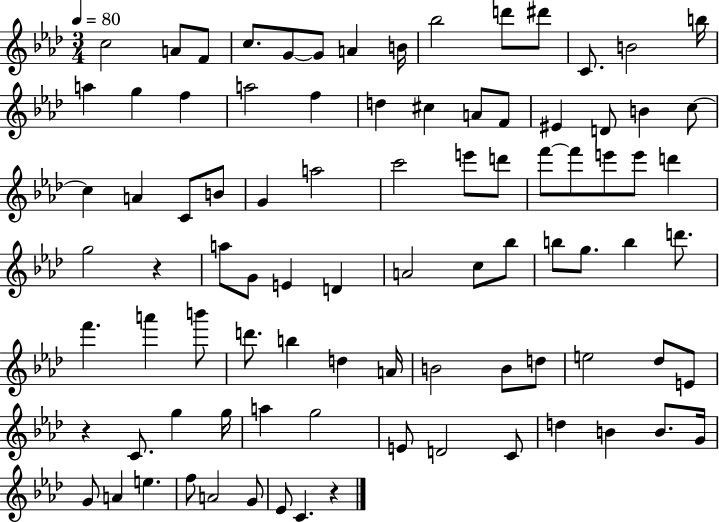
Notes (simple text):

C5/h A4/e F4/e C5/e. G4/e G4/e A4/q B4/s Bb5/h D6/e D#6/e C4/e. B4/h B5/s A5/q G5/q F5/q A5/h F5/q D5/q C#5/q A4/e F4/e E#4/q D4/e B4/q C5/e C5/q A4/q C4/e B4/e G4/q A5/h C6/h E6/e D6/e F6/e F6/e E6/e E6/e D6/q G5/h R/q A5/e G4/e E4/q D4/q A4/h C5/e Bb5/e B5/e G5/e. B5/q D6/e. F6/q. A6/q B6/e D6/e. B5/q D5/q A4/s B4/h B4/e D5/e E5/h Db5/e E4/e R/q C4/e. G5/q G5/s A5/q G5/h E4/e D4/h C4/e D5/q B4/q B4/e. G4/s G4/e A4/q E5/q. F5/e A4/h G4/e Eb4/e C4/q. R/q